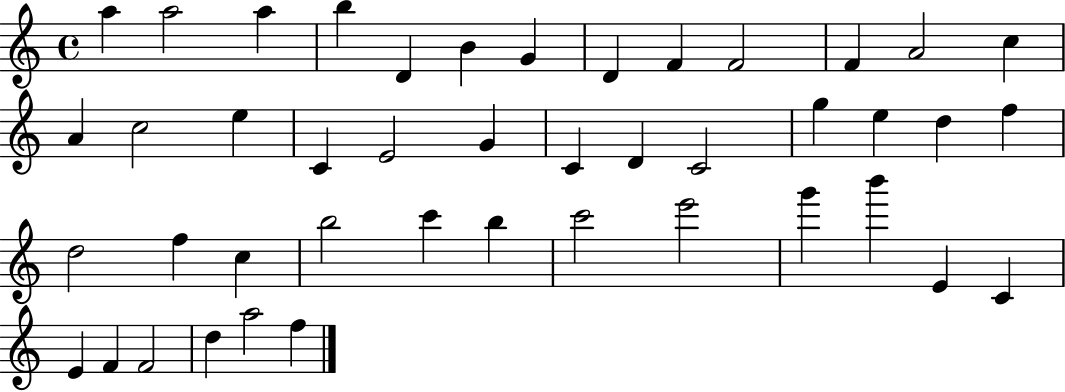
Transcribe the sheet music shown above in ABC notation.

X:1
T:
M:C
L:1/8
K:C
a2 a4 a2 | b2 D2 B2 G2 | D2 F2 F4 | F2 A4 c2 |
A2 c4 e2 | C2 E4 G2 | C2 D2 C4 | g2 e2 d2 f2 |
d4 f2 c2 | b4 c'2 b2 | c'4 e'4 | g'2 b'2 E2 C2 |
E2 F2 F4 | d2 a4 f2 |]